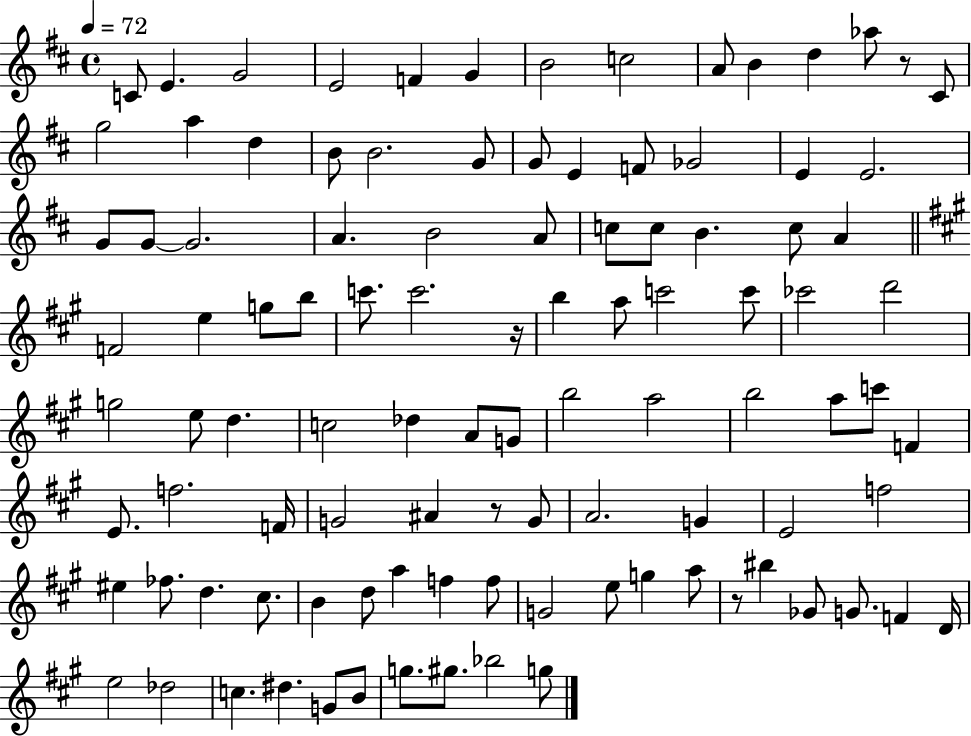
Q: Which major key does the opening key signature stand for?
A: D major